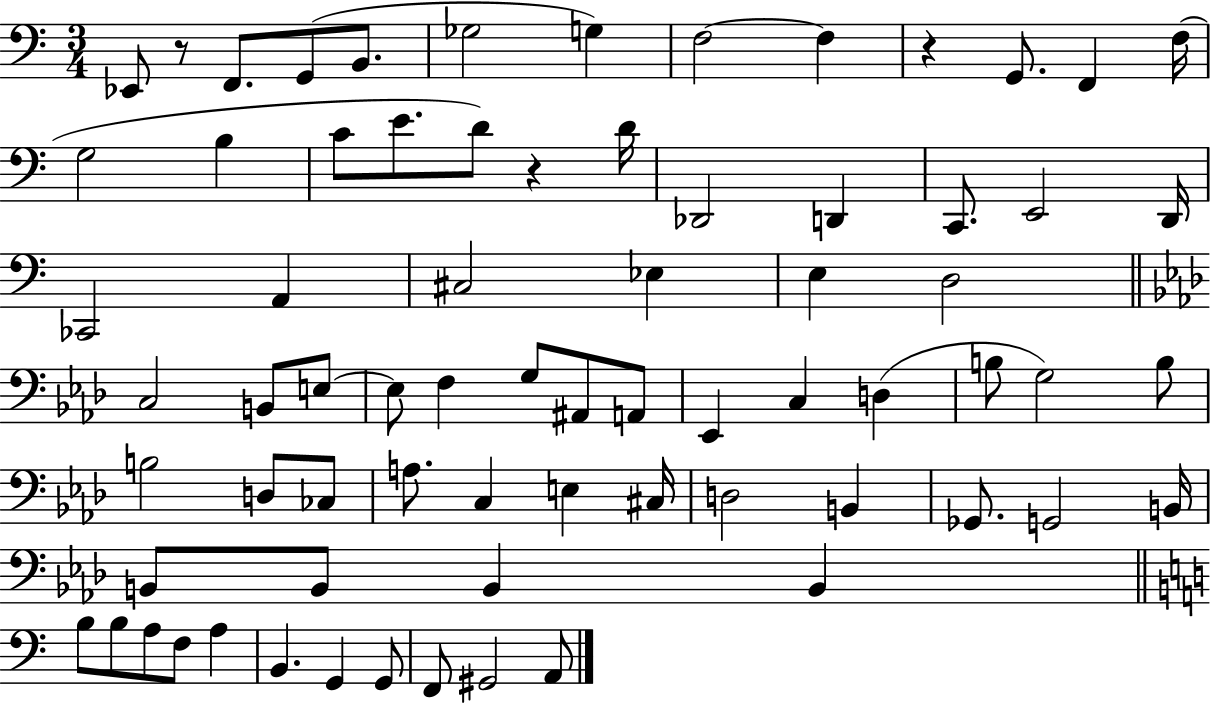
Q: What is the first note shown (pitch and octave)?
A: Eb2